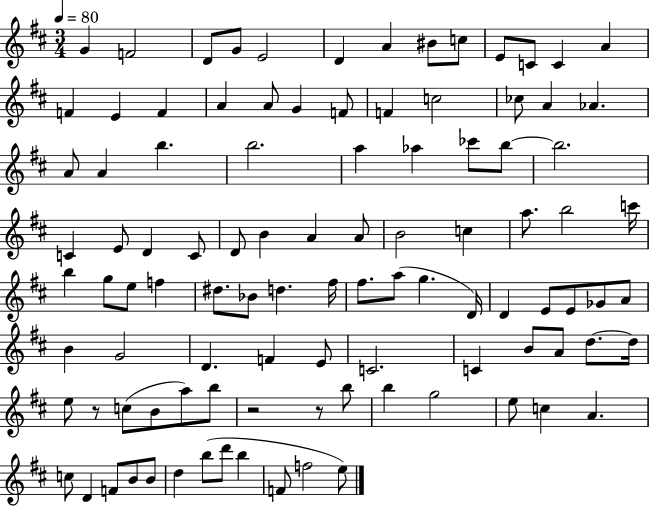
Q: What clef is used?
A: treble